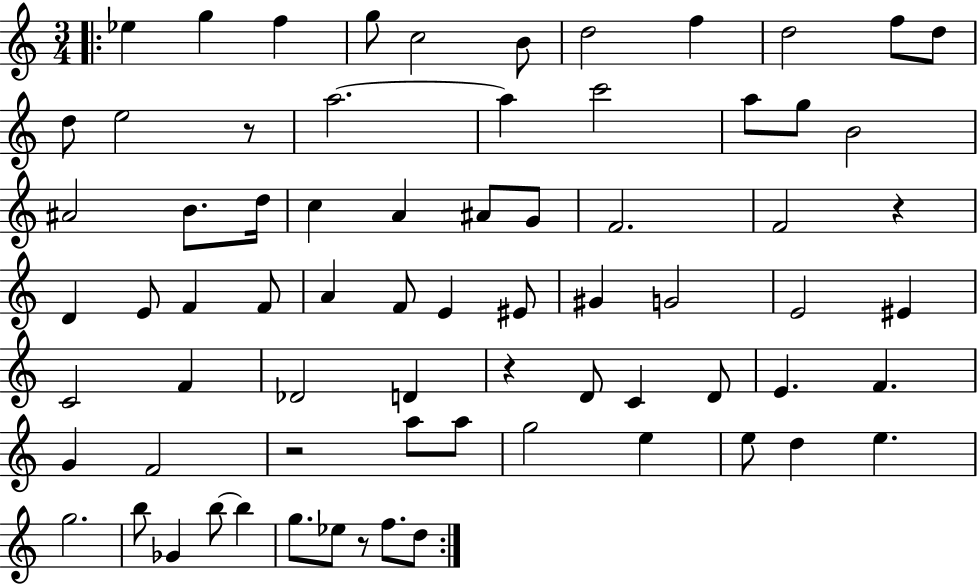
Eb5/q G5/q F5/q G5/e C5/h B4/e D5/h F5/q D5/h F5/e D5/e D5/e E5/h R/e A5/h. A5/q C6/h A5/e G5/e B4/h A#4/h B4/e. D5/s C5/q A4/q A#4/e G4/e F4/h. F4/h R/q D4/q E4/e F4/q F4/e A4/q F4/e E4/q E#4/e G#4/q G4/h E4/h E#4/q C4/h F4/q Db4/h D4/q R/q D4/e C4/q D4/e E4/q. F4/q. G4/q F4/h R/h A5/e A5/e G5/h E5/q E5/e D5/q E5/q. G5/h. B5/e Gb4/q B5/e B5/q G5/e. Eb5/e R/e F5/e. D5/e